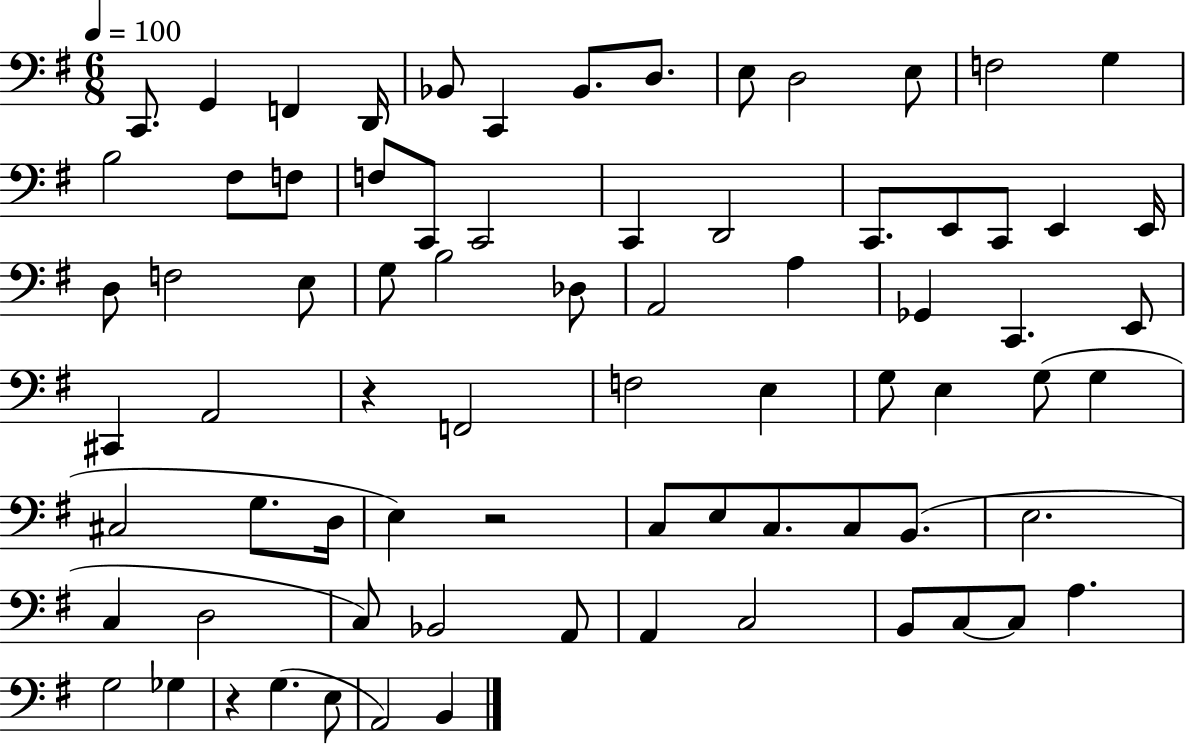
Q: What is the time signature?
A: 6/8